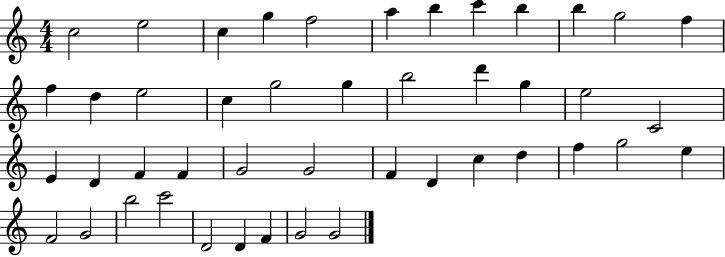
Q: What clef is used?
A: treble